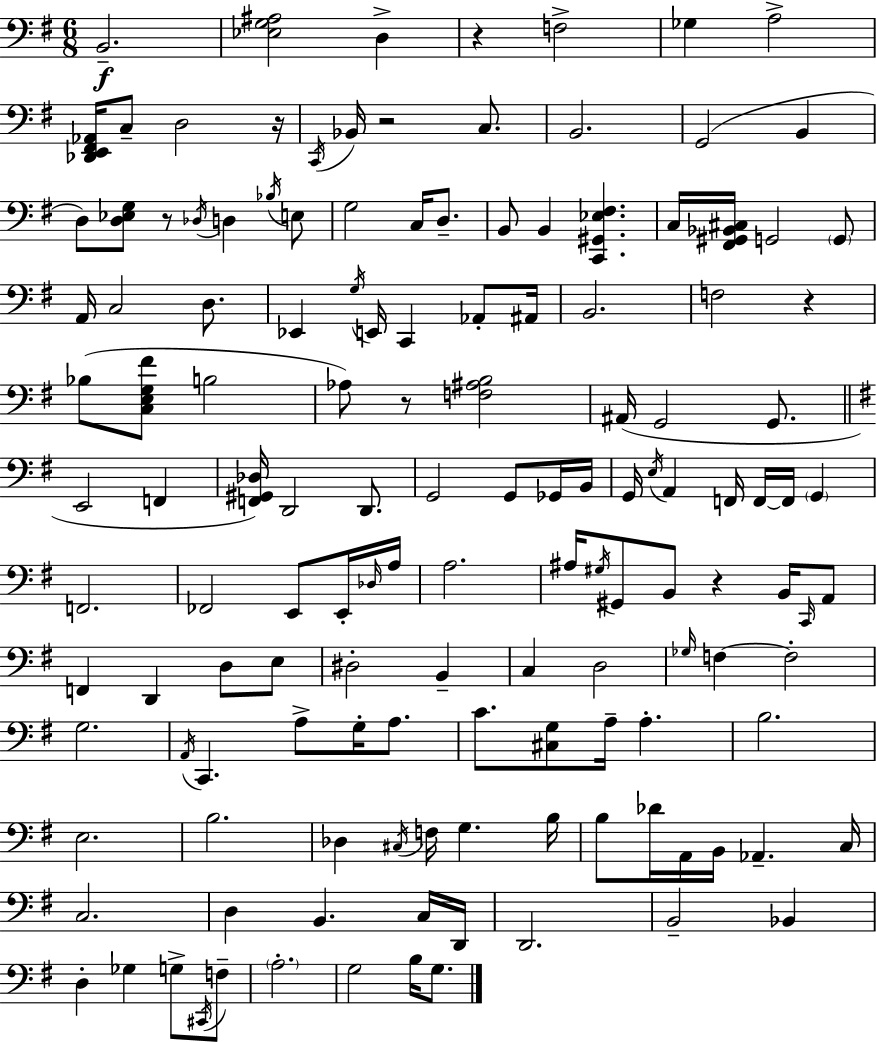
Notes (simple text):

B2/h. [Eb3,G3,A#3]/h D3/q R/q F3/h Gb3/q A3/h [Db2,E2,F#2,Ab2]/s C3/e D3/h R/s {C2/s} Bb2/s R/h C3/e. B2/h. G2/h B2/q D3/e [D3,Eb3,G3]/e R/e {Db3/s} D3/q {Bb3/s} E3/e G3/h C3/s D3/e. B2/e B2/q [C2,G#2,Eb3,F#3]/q. C3/s [F#2,G#2,Bb2,C#3]/s G2/h G2/e A2/s C3/h D3/e. Eb2/q {G3/s} E2/s C2/q Ab2/e A#2/s B2/h. F3/h R/q Bb3/e [C3,E3,G3,F#4]/e B3/h Ab3/e R/e [F3,A#3,B3]/h A#2/s G2/h G2/e. E2/h F2/q [F2,G#2,Db3]/s D2/h D2/e. G2/h G2/e Gb2/s B2/s G2/s {E3/s} A2/q F2/s F2/s F2/s G2/q F2/h. Fb2/h E2/e E2/s {Db3/s} A3/s A3/h. A#3/s {G#3/s} G#2/e B2/e R/q B2/s {C2/s} A2/e F2/q D2/q D3/e E3/e D#3/h B2/q C3/q D3/h {Gb3/s} F3/q F3/h G3/h. {A2/s} C2/q. A3/e G3/s A3/e. C4/e. [C#3,G3]/e A3/s A3/q. B3/h. E3/h. B3/h. Db3/q {C#3/s} F3/s G3/q. B3/s B3/e Db4/s A2/s B2/s Ab2/q. C3/s C3/h. D3/q B2/q. C3/s D2/s D2/h. B2/h Bb2/q D3/q Gb3/q G3/e {C#2/s} F3/e A3/h. G3/h B3/s G3/e.